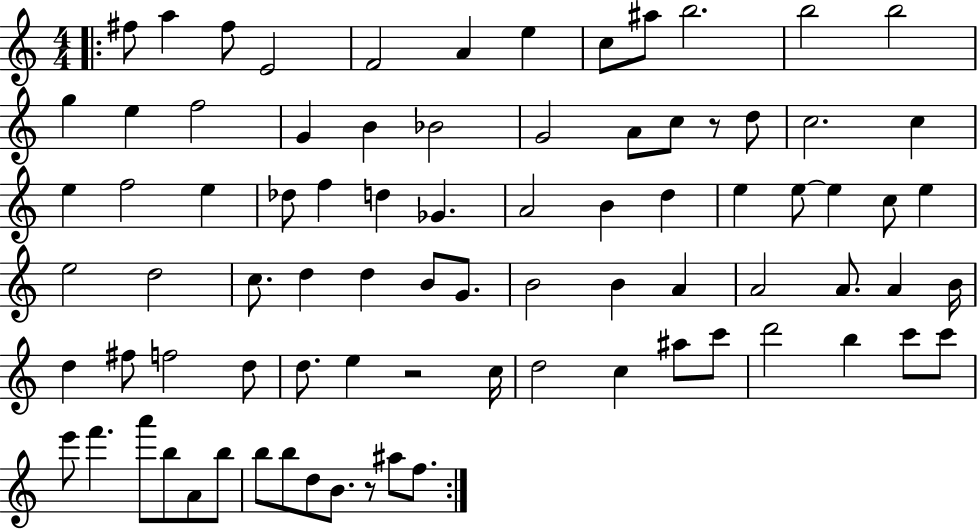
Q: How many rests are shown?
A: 3